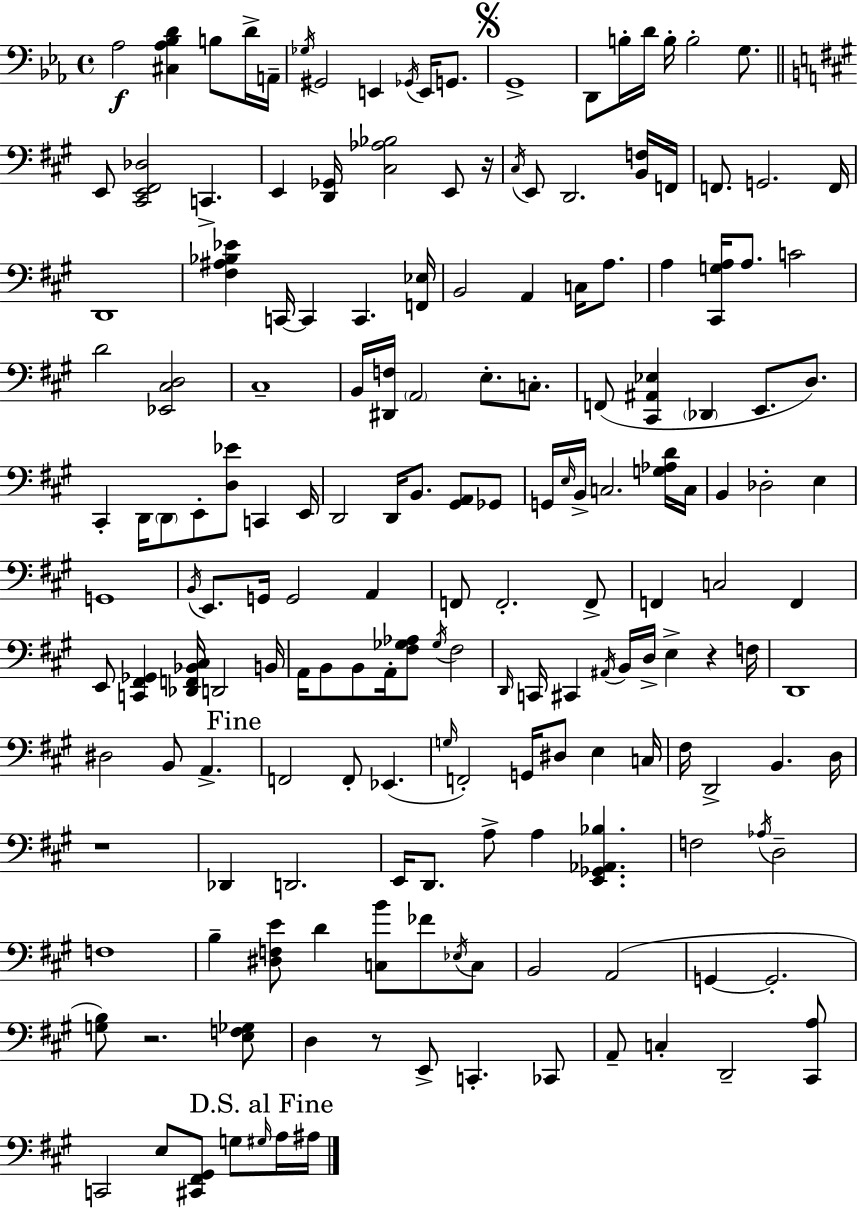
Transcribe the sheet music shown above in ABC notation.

X:1
T:
M:C
L:1/8
K:Eb clef=bass
!f!A,4 [^C,A,B,D]2 =B, !accent!D/2 !tenuto!=A,,/2 | {/_G,/2} ^G,,4 =E,,2 {/_G,,/2} =E,,/2 =G,,3/2 !segno!| !accent!G,,8 | D,, .=B,/2 D/2 .=B,/2 .=B,4 G,3/2 ||
K:A clef=bass
E,, [C,,E,,F,,_D,]4 !accent!=C,,3 | E,,2 [D,,_G,,]/2 [C,_A,_B,]4 E,, z/2 | {/C,/2} E,, D,,6 [B,,=F,]/2 =F,,/2 | =F,,3/2 =G,,6 =F,,/2 |
D,,8 | [F,^A,_B,_E]2 =C,,/2- =C,,2 =C,,3 [=F,,_E,]/2 | B,,4 A,,2 =C,/2 A,3/2 | A,2 [C,,=G,A,]/2 A,3/2 =C4 |
D4 [_E,,C,D,]4 | !tenuto!C,8 | B,,/2 [^D,,=F,]/2 A,,4 .E,3/2 .=C,3/2 | (=F,, [C,,^A,,_E,]2 _D,,2 =E,,3/2 =D,3/2) |
.C,,2 D,,/2 D,, .E,, [D,_E] =C,,2 =E,,/2 | D,,4 D,,/2 B,,3/2 [G,,A,,] _G,, | =G,,/2 {E,/2} !accent!B,,/2 =C,6 [=G,_A,D]/2 =C,/2 | B,,2 ._D,4 E,2 |
=G,,8 | {/B,,/2} E,,3/2 =G,,/2 =G,,4 A,,2 | =F,, .=F,,6 !accent!=F,, | =F,,2 =C,4 =F,,2 |
E,, [=C,,F,,_G,,]2 [_D,,=F,,_B,,^C,]/2 =D,,4 =B,,/2 | A,,/2 B,, B,, .A,,/2 [F,_G,_A,] {/_G,/2} F,4 | {D,,/2} =C,,/2 ^C,,2 {/^A,,/2} B,,/2 !accent!D,/2 !accent!E,2 z2 =F,/2 | D,,8 |
^D,4 B,, !accent!A,,3 "^Fine"| =F,,4 .=F,, (_E,,3 | {=G,/2} .=F,,4) =G,,/2 ^D, E,2 =C,/2 | F,/2 !accent!D,,4 B,,3 D,/2 |
z8 | _D,,2 =D,,6 | E,,/2 D,,3/2 !accent!A, A,2 [E,,_G,,_A,,_B,]3 | =F,4 {/_A,/2} !tenuto!D,4 |
=F,8 | !tenuto!B,2 [^D,=F,E] =D2 [=C,B] _F {/_E,/2} =C, | B,,4 (A,,4 | =G,,2- .=G,,6 |
[=G,B,]) z6 [E,=F,_G,] | D,2 z !accent!E,, .=C,,3 _C,, | !tenuto!A,, .=C,2 !tenuto!D,,4 [^C,,A,] | =C,,4 E, [^C,,F,,G,,] =G, {^G,/2} A,/2 ^A,/2 "^D.S. al Fine"|]